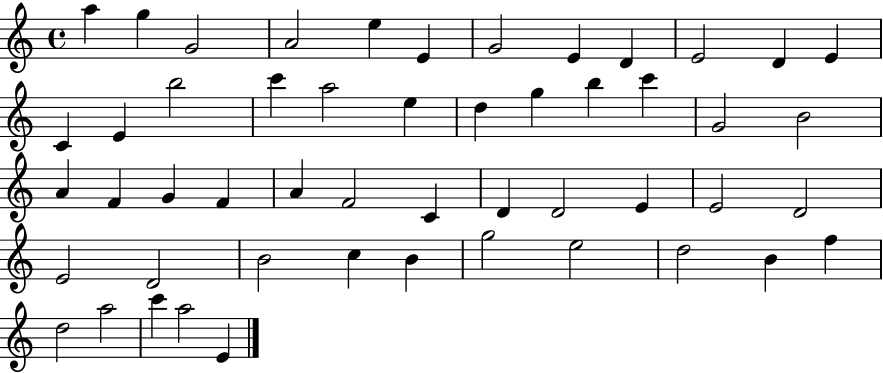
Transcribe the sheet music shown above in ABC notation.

X:1
T:
M:C
L:1/8
K:C
a2 g2 G4 | A4 e2 E2 | G4 E2 D2 | E4 D2 E2 |
C2 E2 b4 | c'2 a4 e2 | d2 g2 b2 c'2 | G4 B4 |
A2 F2 G2 F2 | A2 F4 C2 | D2 D4 E2 | E4 D4 |
E4 D4 | B4 c2 B2 | g4 e4 | d4 B2 f2 |
d4 a4 | c'2 a4 E2 |]